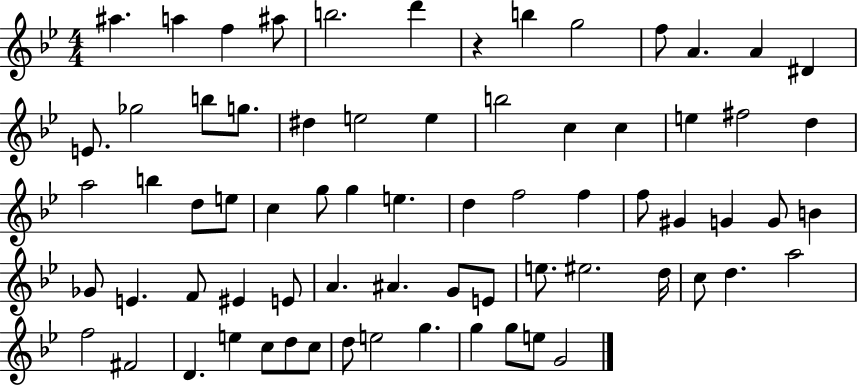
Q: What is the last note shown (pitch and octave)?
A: G4